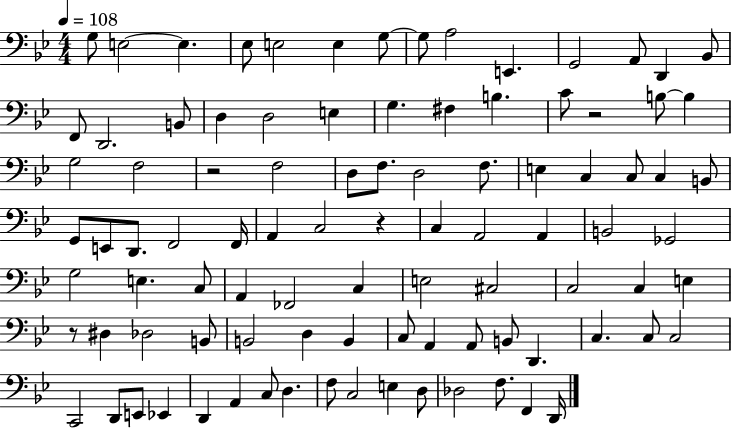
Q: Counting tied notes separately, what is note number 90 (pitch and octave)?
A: F2